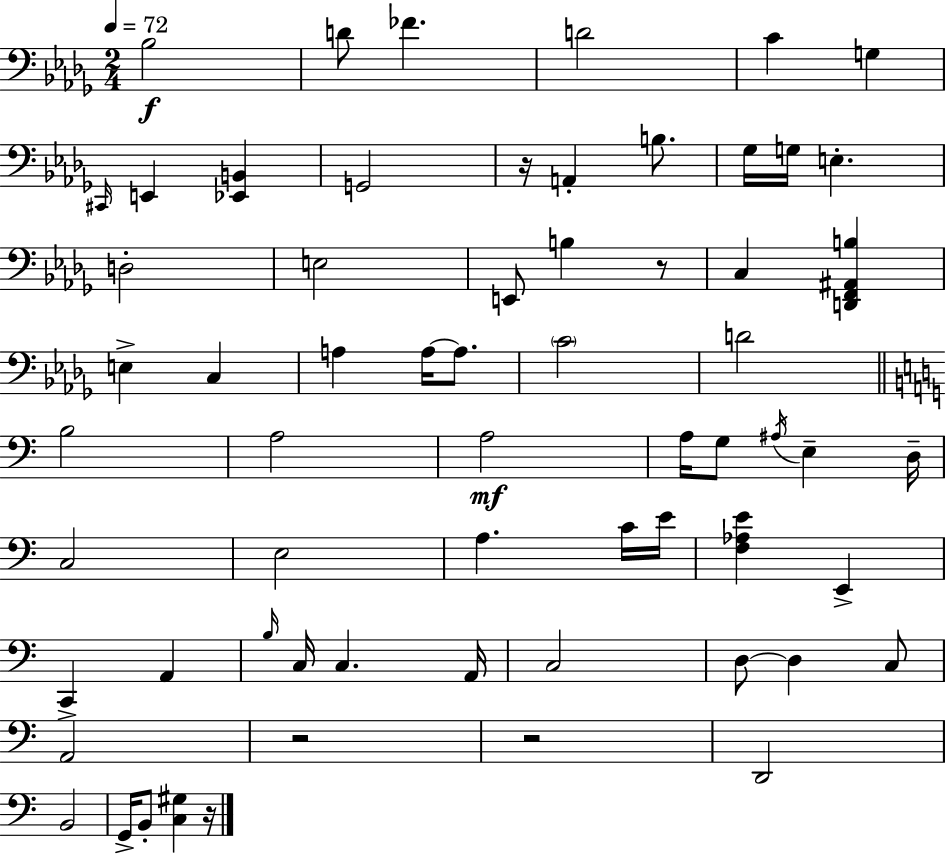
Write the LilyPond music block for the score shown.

{
  \clef bass
  \numericTimeSignature
  \time 2/4
  \key bes \minor
  \tempo 4 = 72
  bes2\f | d'8 fes'4. | d'2 | c'4 g4 | \break \grace { cis,16 } e,4 <ees, b,>4 | g,2 | r16 a,4-. b8. | ges16 g16 e4.-. | \break d2-. | e2 | e,8 b4 r8 | c4 <d, f, ais, b>4 | \break e4-> c4 | a4 a16~ a8. | \parenthesize c'2 | d'2 | \break \bar "||" \break \key c \major b2 | a2 | a2\mf | a16 g8 \acciaccatura { ais16 } e4-- d16-- | \break c2 | e2 | a4. c'16 e'16 | <f aes e'>4 e,4-> | \break c,4-> a,4 | \grace { b16 } c16 c4. a,16 | c2 | d8~ d4 c8 | \break a,2 | r2 | r2 | d,2 | \break b,2 | g,16-> b,8-. <c gis>4 r16 | \bar "|."
}